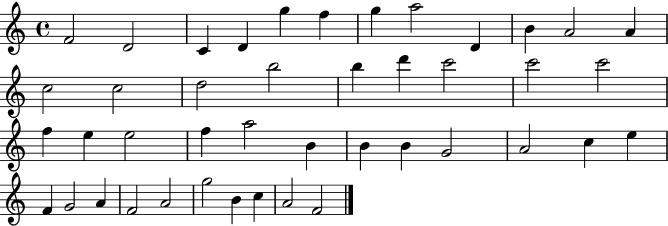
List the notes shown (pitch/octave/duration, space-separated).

F4/h D4/h C4/q D4/q G5/q F5/q G5/q A5/h D4/q B4/q A4/h A4/q C5/h C5/h D5/h B5/h B5/q D6/q C6/h C6/h C6/h F5/q E5/q E5/h F5/q A5/h B4/q B4/q B4/q G4/h A4/h C5/q E5/q F4/q G4/h A4/q F4/h A4/h G5/h B4/q C5/q A4/h F4/h